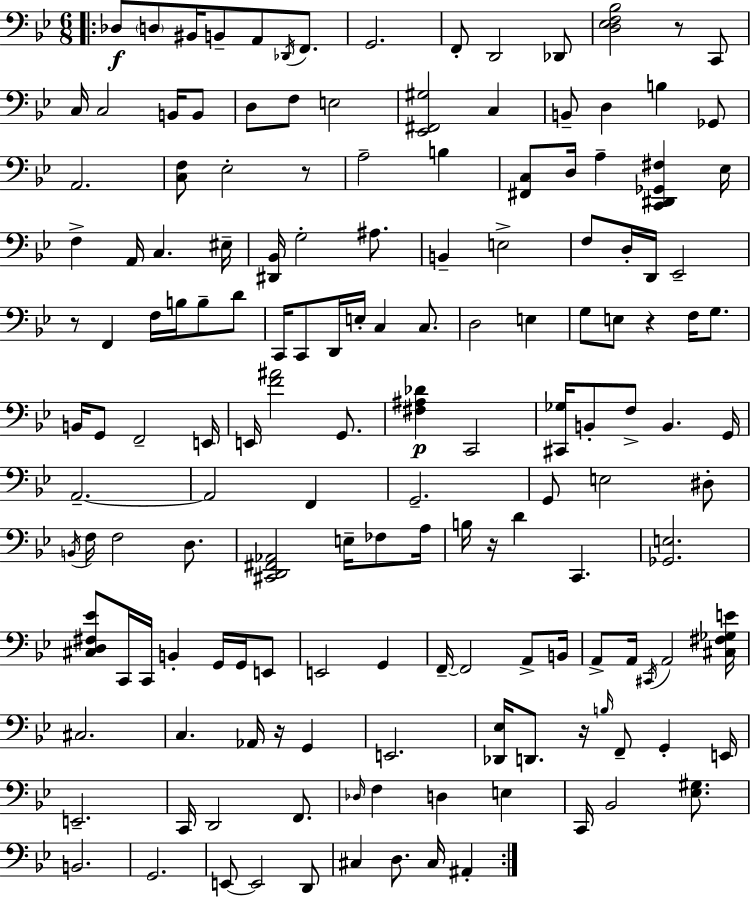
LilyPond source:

{
  \clef bass
  \numericTimeSignature
  \time 6/8
  \key g \minor
  \repeat volta 2 { \bar ".|:" des8\f \parenthesize d8 bis,16 b,8-- a,8 \acciaccatura { des,16 } f,8. | g,2. | f,8-. d,2 des,8 | <d ees f bes>2 r8 c,8 | \break c16 c2 b,16 b,8 | d8 f8 e2 | <ees, fis, gis>2 c4 | b,8-- d4 b4 ges,8 | \break a,2. | <c f>8 ees2-. r8 | a2-- b4 | <fis, c>8 d16 a4-- <c, dis, ges, fis>4 ees16 | \break f4-> a,16 c4. eis16-- | <dis, bes,>16 g2-. ais8. | b,4-- e2-> | f8 d16-. d,16 ees,2-- | \break r8 f,4 f16 b16 b8-- d'8 | c,16 c,8 d,16 e16-. c4 c8. | d2 e4 | g8 e8 r4 f16 g8. | \break b,16 g,8 f,2-- e,16 | e,16 <f' ais'>2 g,8. | <fis ais des'>4\p c,2 | <cis, ges>16 b,8-. f8-> b,4. g,16 | \break a,2.--~ | a,2 f,4 | g,2.-- | g,8 e2 dis8-. | \break \acciaccatura { b,16 } f16 f2 d8. | <cis, d, fis, aes,>2 e16-- fes8 a16 | b16 r16 d'4 c,4. | <ges, e>2. | \break <cis d fis ees'>8 c,16 c,16 b,4-. g,16 g,16 e,8 | e,2 g,4 | f,16--~ f,2 a,8-> b,16 | a,8-> a,16 \acciaccatura { cis,16 } a,2 <cis fis ges e'>16 | \break cis2. | c4. aes,16 r16 g,4 | e,2. | <des, ees>16 d,8. r16 \grace { b16 } f,8-- g,4-. e,16 | \break e,2.-- | c,16 d,2 f,8. | \grace { des16 } f4 d4 e4 | c,16 bes,2 <ees gis>8. | \break b,2. | g,2. | e,8~ e,2 d,8 | cis4 d8. cis16 ais,4-. | \break }
}